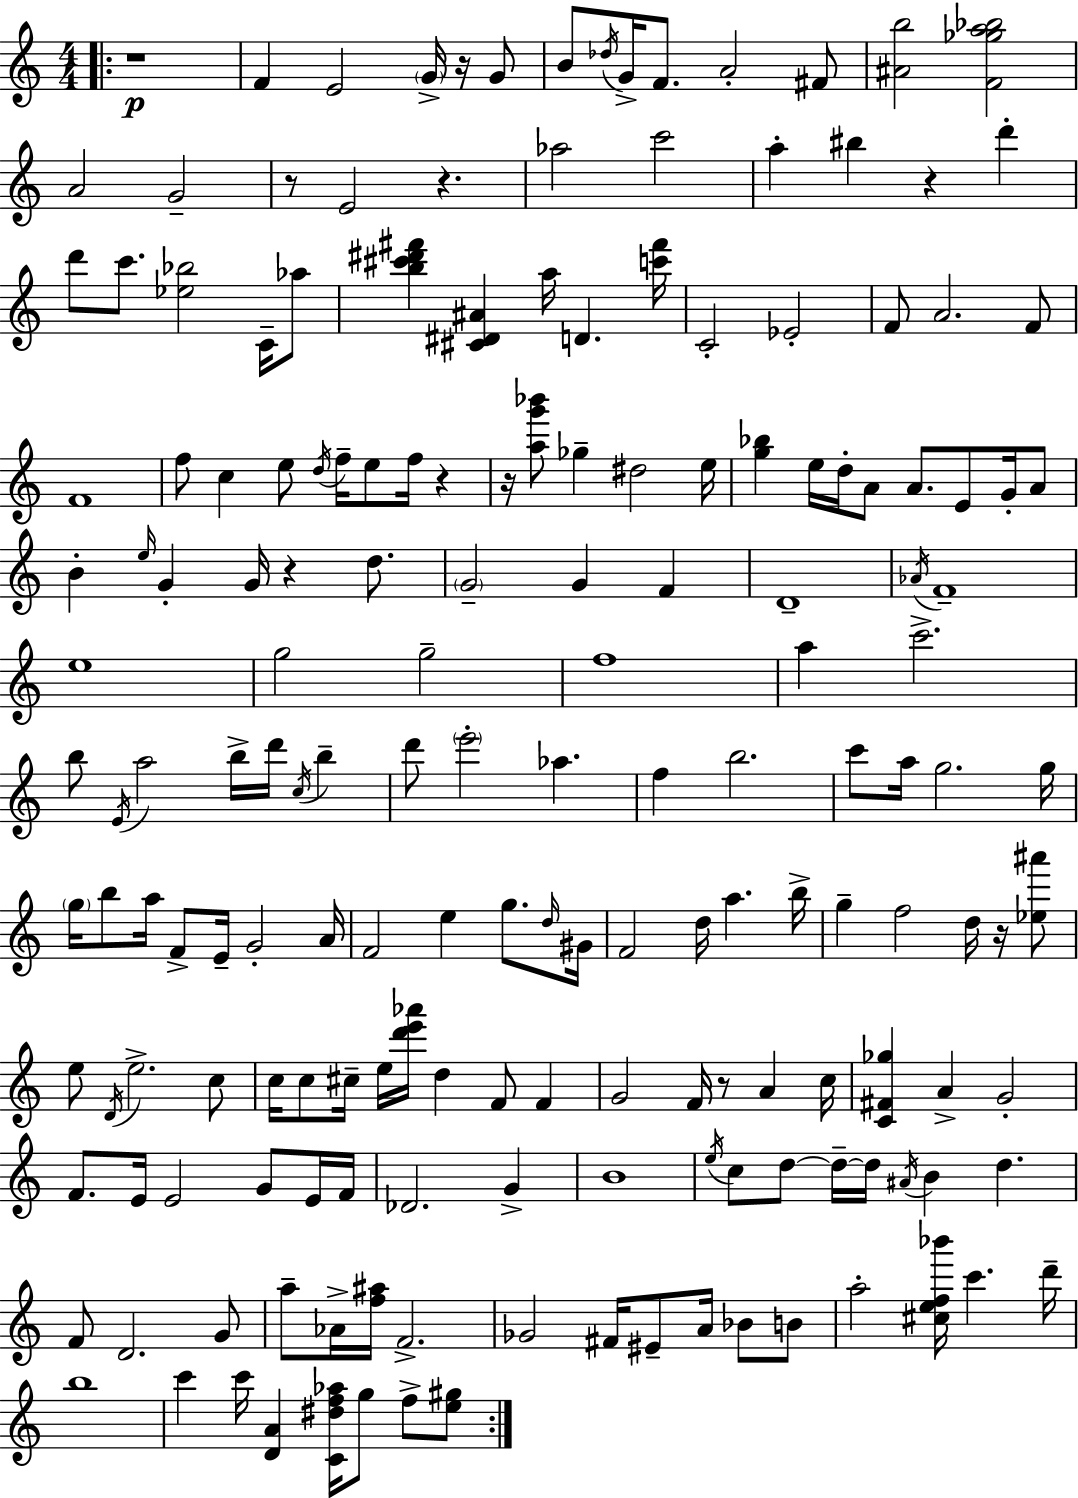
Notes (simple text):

R/w F4/q E4/h G4/s R/s G4/e B4/e {Db5/s} G4/s F4/e. A4/h F#4/e [A#4,B5]/h [F4,Gb5,A5,Bb5]/h A4/h G4/h R/e E4/h R/q. Ab5/h C6/h A5/q B#5/q R/q D6/q D6/e C6/e. [Eb5,Bb5]/h C4/s Ab5/e [B5,C#6,D#6,F#6]/q [C#4,D#4,A#4]/q A5/s D4/q. [C6,F#6]/s C4/h Eb4/h F4/e A4/h. F4/e F4/w F5/e C5/q E5/e {D5/s} F5/s E5/e F5/s R/q R/s [A5,G6,Bb6]/e Gb5/q D#5/h E5/s [G5,Bb5]/q E5/s D5/s A4/e A4/e. E4/e G4/s A4/e B4/q {E5/s} G4/q G4/s R/q D5/e. G4/h G4/q F4/q D4/w {Ab4/s} F4/w E5/w G5/h G5/h F5/w A5/q C6/h. B5/e {E4/s} A5/h B5/s D6/s {C5/s} B5/q D6/e E6/h Ab5/q. F5/q B5/h. C6/e A5/s G5/h. G5/s G5/s B5/e A5/s F4/e E4/s G4/h A4/s F4/h E5/q G5/e. {D5/s} G#4/s F4/h D5/s A5/q. B5/s G5/q F5/h D5/s R/s [Eb5,A#6]/e E5/e {D4/s} E5/h. C5/e C5/s C5/e C#5/s E5/s [D6,E6,Ab6]/s D5/q F4/e F4/q G4/h F4/s R/e A4/q C5/s [C4,F#4,Gb5]/q A4/q G4/h F4/e. E4/s E4/h G4/e E4/s F4/s Db4/h. G4/q B4/w {E5/s} C5/e D5/e D5/s D5/s {A#4/s} B4/q D5/q. F4/e D4/h. G4/e A5/e Ab4/s [F5,A#5]/s F4/h. Gb4/h F#4/s E#4/e A4/s Bb4/e B4/e A5/h [C#5,E5,F5,Bb6]/s C6/q. D6/s B5/w C6/q C6/s [D4,A4]/q [C4,D#5,F5,Ab5]/s G5/e F5/e [E5,G#5]/e